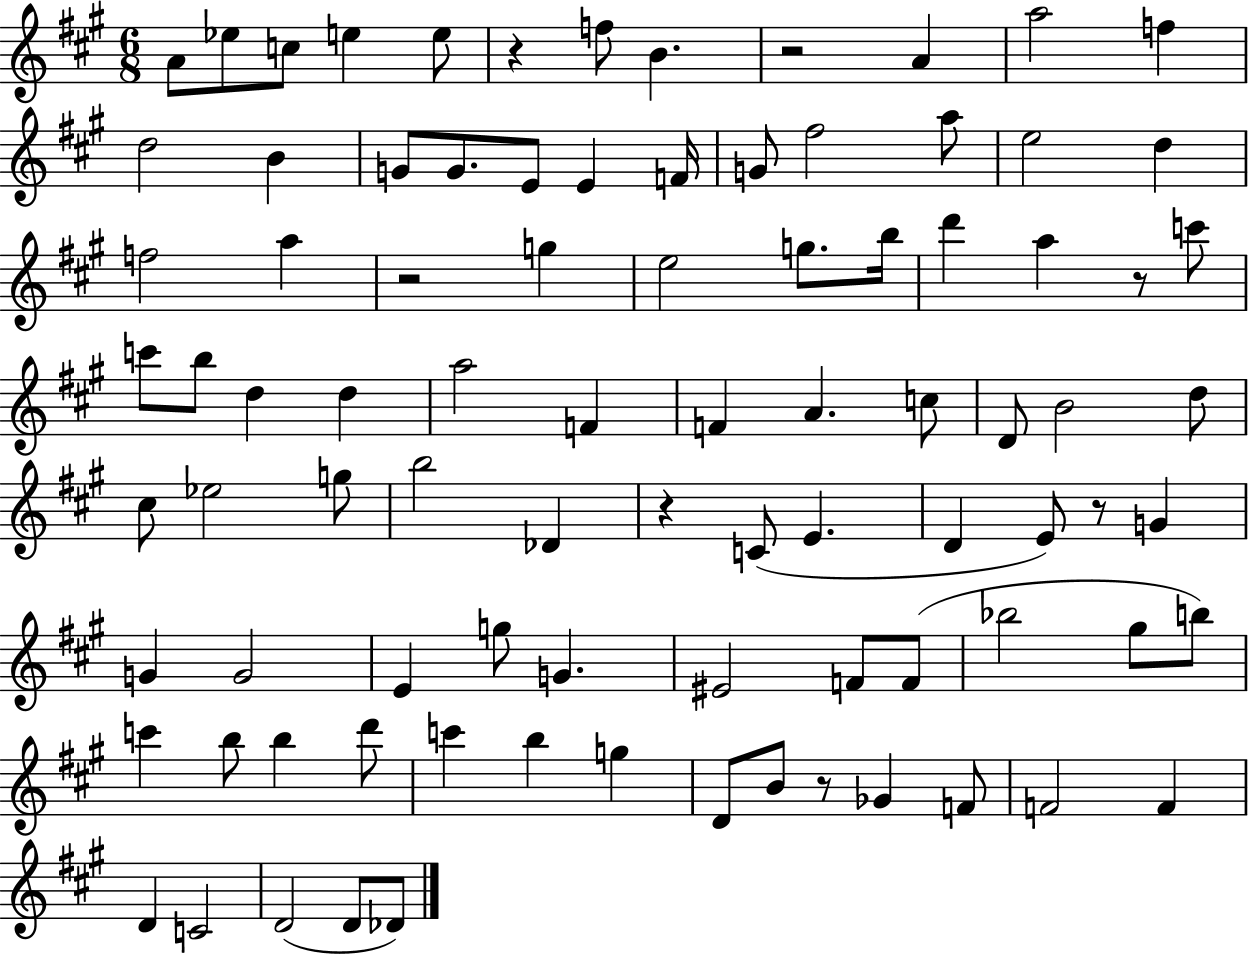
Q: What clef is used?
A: treble